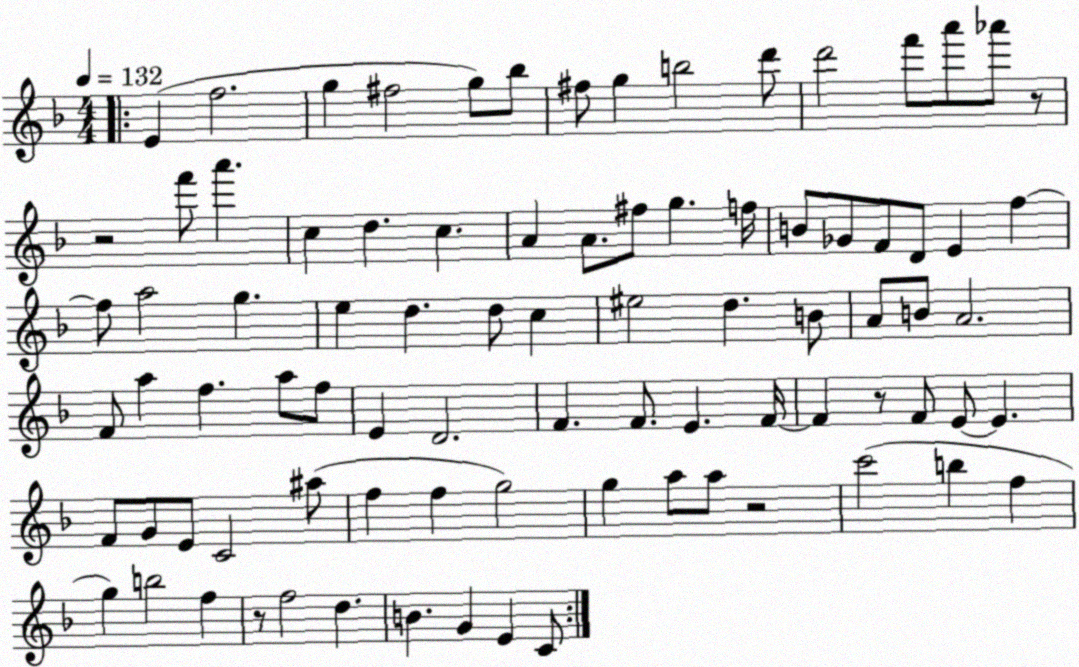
X:1
T:
M:4/4
L:1/8
Q:1/4=132
K:F
|: (E2 f6 | g2 ^f4 g) b | ^f g2 =b4 d' | d'4 f' a' _a' z |
z4 f' a'3 | c2 d3 c3 | A2 A3/2 ^f g3 =f/2 | =B _G F D E2 f2- |
f a4 g3 | e2 d3 d c2 | ^e4 d3 =B | A =B A6 |
F a2 f3 a f | E2 D6 | F3 F3/2 E3 F/2- | F2 z F E- E3 |
F G E C4 (^a | f2 f2 g4) | g2 a a z4 | (c'4 =b2 f2 |
g2) =b4 f2 | z f4 d3 | =B3 G2 E2 C :|